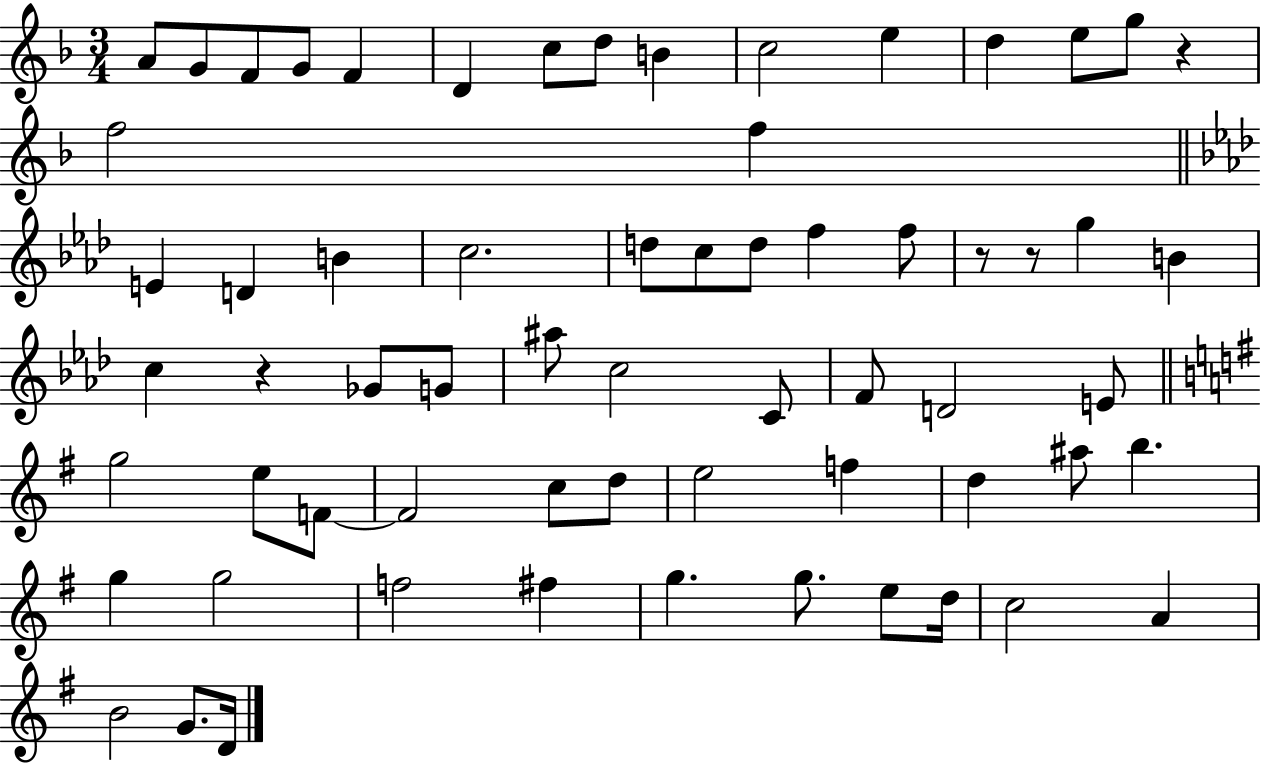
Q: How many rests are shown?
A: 4